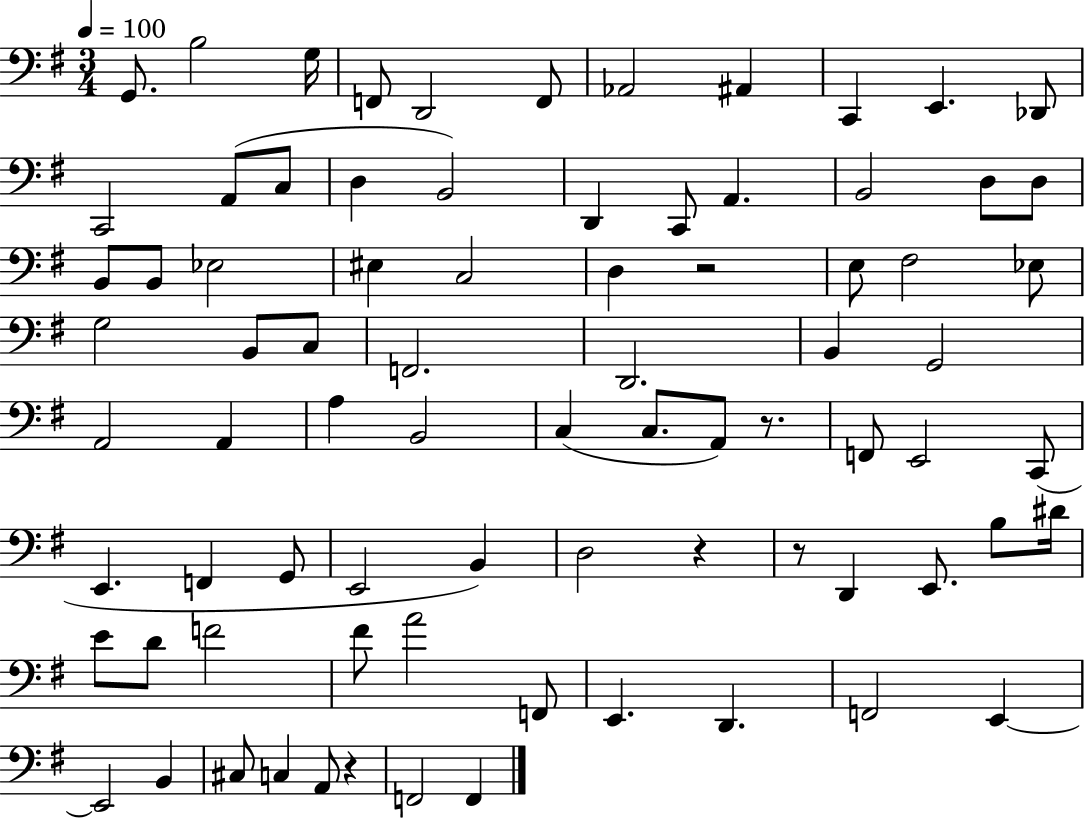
G2/e. B3/h G3/s F2/e D2/h F2/e Ab2/h A#2/q C2/q E2/q. Db2/e C2/h A2/e C3/e D3/q B2/h D2/q C2/e A2/q. B2/h D3/e D3/e B2/e B2/e Eb3/h E#3/q C3/h D3/q R/h E3/e F#3/h Eb3/e G3/h B2/e C3/e F2/h. D2/h. B2/q G2/h A2/h A2/q A3/q B2/h C3/q C3/e. A2/e R/e. F2/e E2/h C2/e E2/q. F2/q G2/e E2/h B2/q D3/h R/q R/e D2/q E2/e. B3/e D#4/s E4/e D4/e F4/h F#4/e A4/h F2/e E2/q. D2/q. F2/h E2/q E2/h B2/q C#3/e C3/q A2/e R/q F2/h F2/q